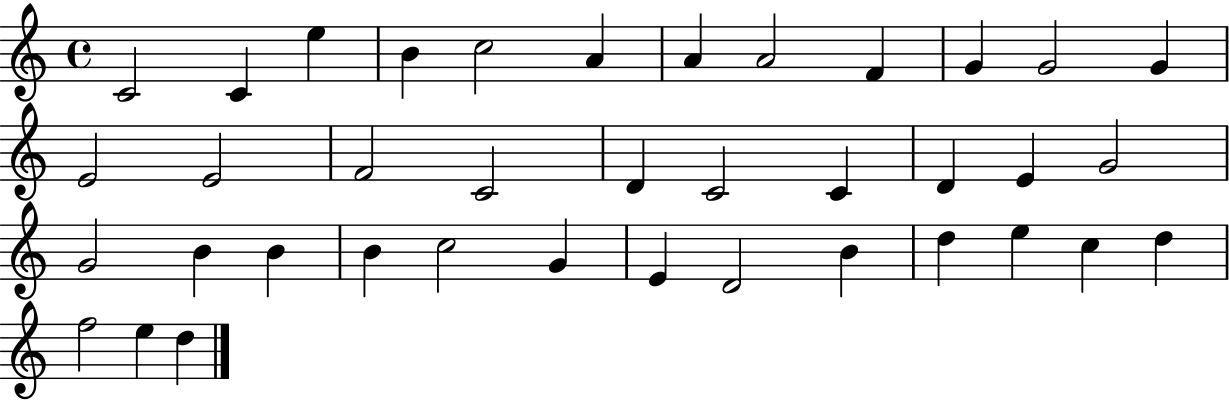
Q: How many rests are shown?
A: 0